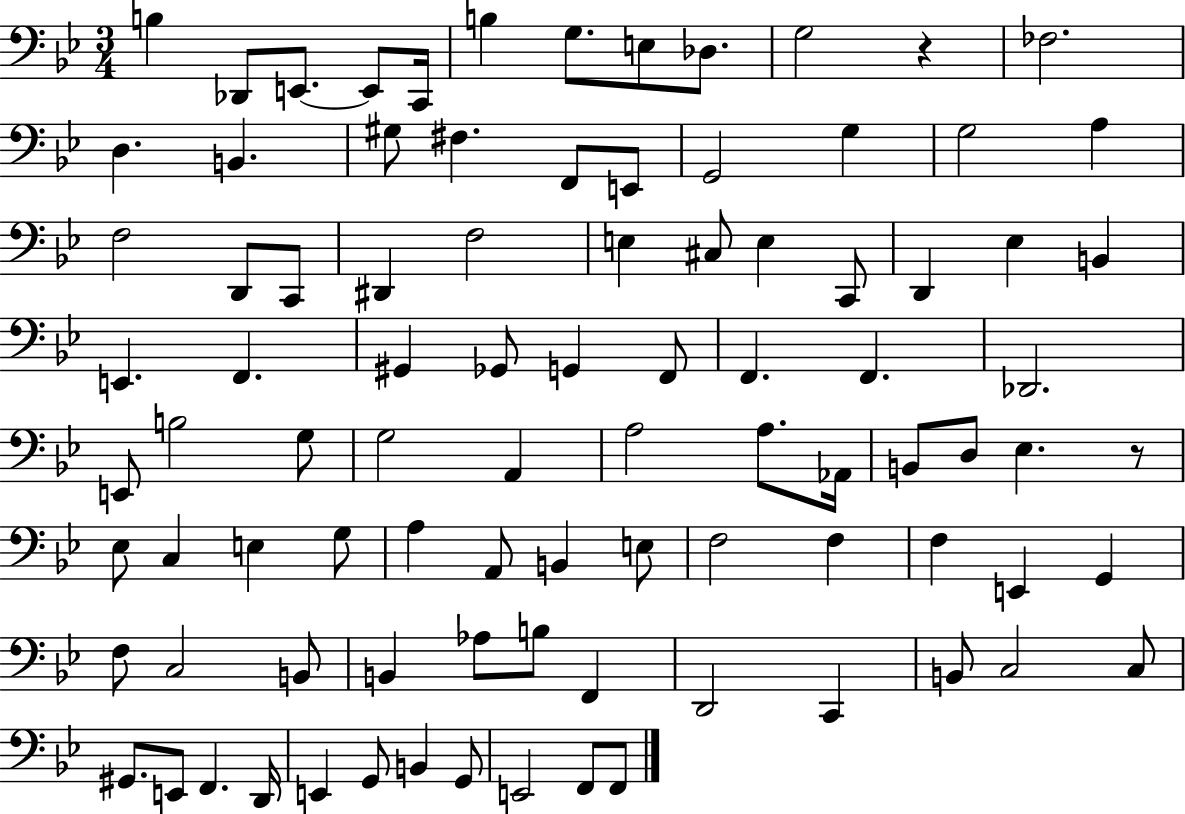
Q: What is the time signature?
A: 3/4